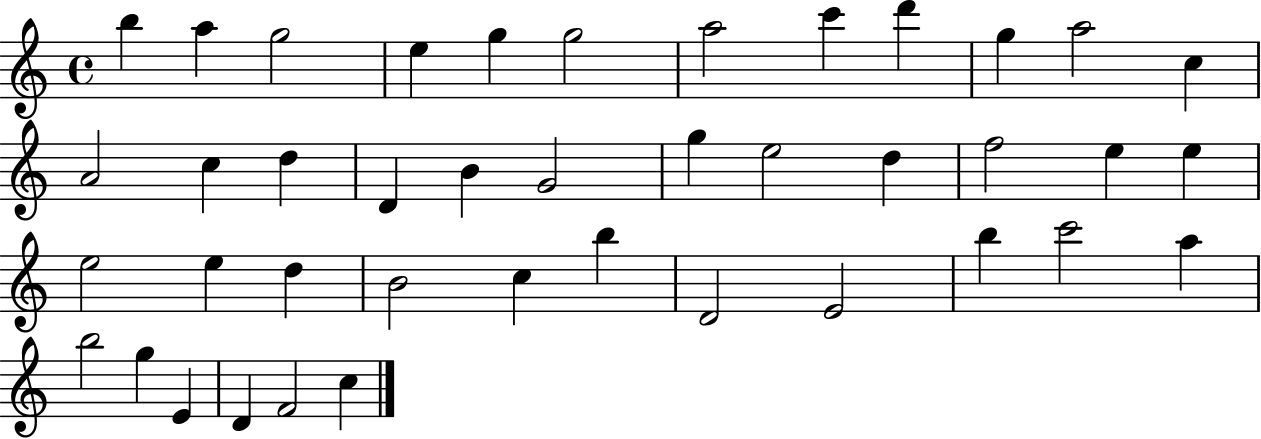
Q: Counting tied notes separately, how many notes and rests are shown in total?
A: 41